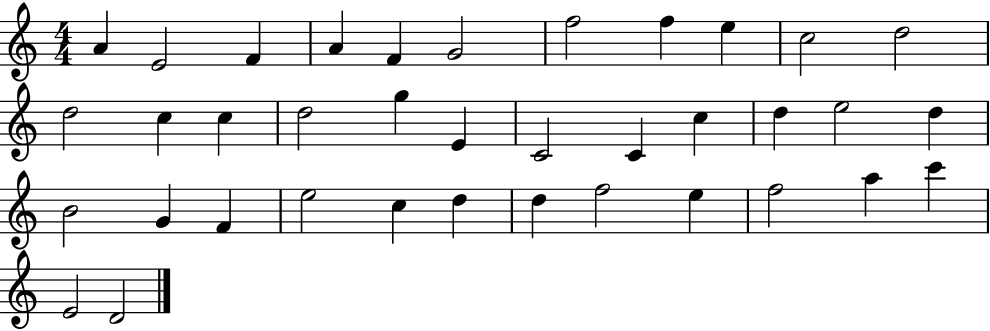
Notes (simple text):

A4/q E4/h F4/q A4/q F4/q G4/h F5/h F5/q E5/q C5/h D5/h D5/h C5/q C5/q D5/h G5/q E4/q C4/h C4/q C5/q D5/q E5/h D5/q B4/h G4/q F4/q E5/h C5/q D5/q D5/q F5/h E5/q F5/h A5/q C6/q E4/h D4/h